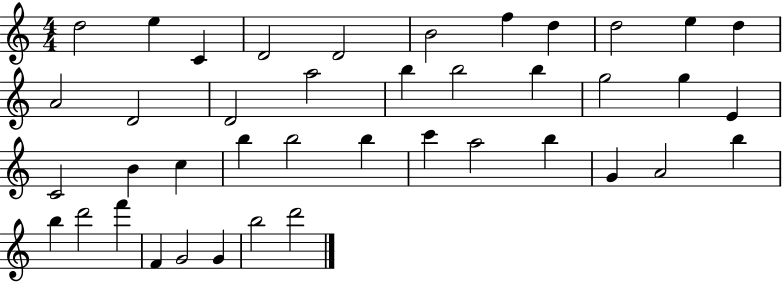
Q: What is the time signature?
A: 4/4